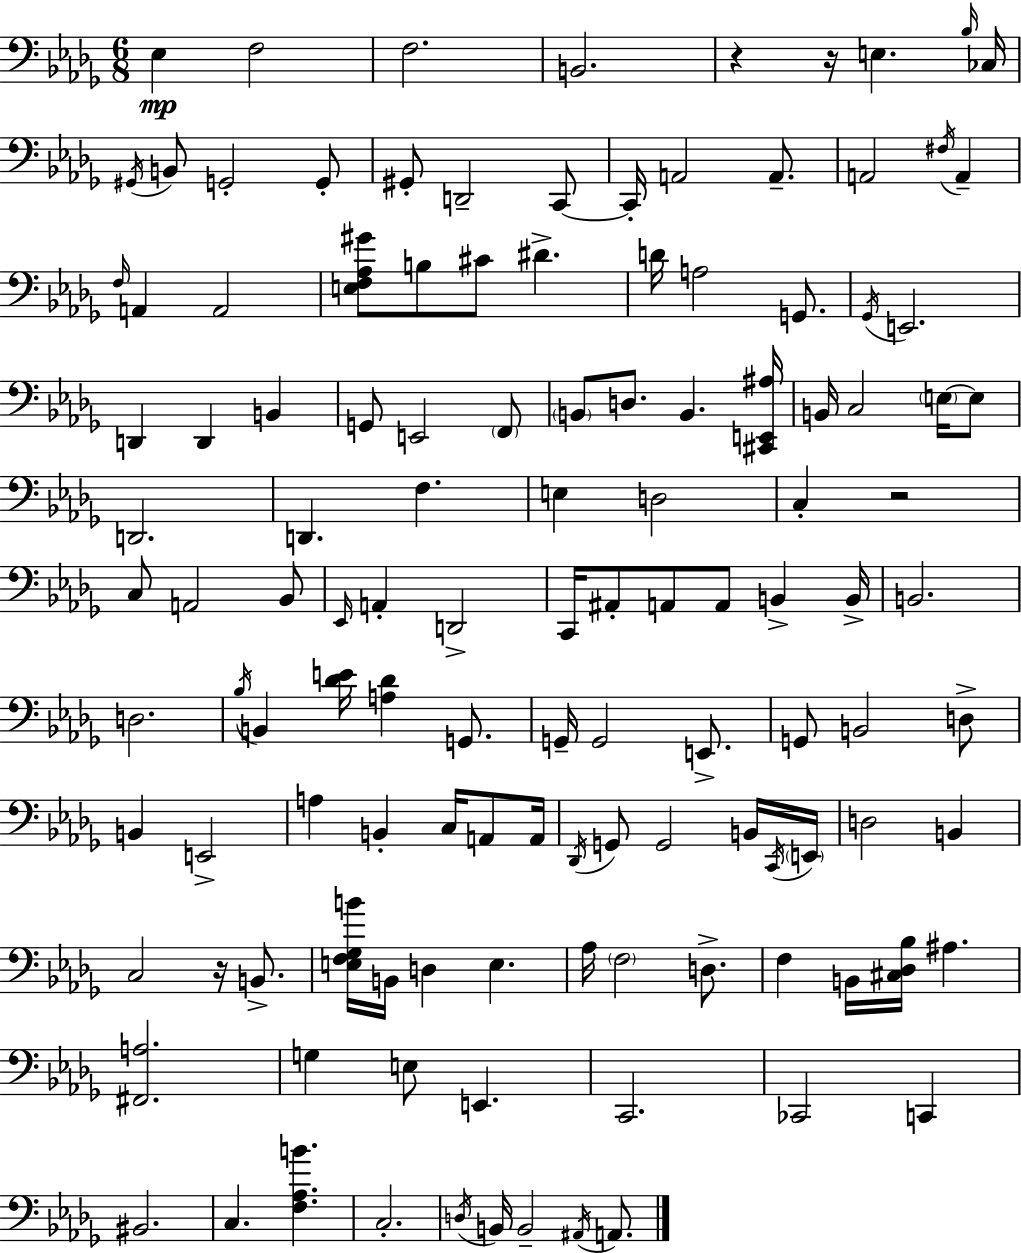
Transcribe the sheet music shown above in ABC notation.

X:1
T:
M:6/8
L:1/8
K:Bbm clef=bass
!mp!E,2 F,4 | F,6 | =B,,6 | z2 z/2 =E,3 {B,/2} _C,/2 |
{/^G,,/2} =B,, .=G,,4 .=G,, | .^G,, !tenuto!=D,,4 C,,- | .C,,/2 =A,,4 !tenuto!=A,,3/2 | =A,,4 {/^F,/2} !tenuto!=A,,2 |
{F,/2} =A,,2 =A,,4 | [=E,F,A,^G] =B, ^C !accent!^D3 | =D/2 =A,4 =G,,3/2 | {/G,,/2} =E,,6 |
=D,,2 =D,,2 =B,,2 | =G,, =E,,4 F,, | =B,, =D,3/2 =B,,3 [^C,,=E,,^A,]/2 | =B,,/2 C,4 =E,/2- =E, |
=D,,6 | =D,,3 F,3 | =E,2 =D,4 | .C,2 z4 |
C, =A,,4 B,, | {E,,/2} .=A,,2 !accent!=D,,4 | C,,/2 .^A,, =A,, =A,, !accent!=B,,2 !accent!=B,,/2 | =B,,6 |
=D,6 | {/B,/2} =B,,2 [D=E]/2 [=A,D]2 =G,,3/2 | !tenuto!=G,,/2 =G,,4 !accent!=E,,3/2 | =G,, =B,,4 !accent!=D, |
=B,,2 !accent!=E,,4 | =A,2 .=B,,2 C,/2 =A,, =A,,/2 | {/D,,/2} =G,, =G,,4 =B,,/2 {/C,,/2} =E,,/2 | =D,4 =B,,2 |
C,4 z/2 !accent!=B,,3/2 | [=E,F,G,=B]/2 =B,,/2 =D,2 =E,3 | A,/2 F,4 !accent!=D,3/2 | F,2 =B,,/2 [^C,D,_B,]/2 ^A,3 |
[^F,,=A,]6 | =G,2 =E, =E,,3 | C,,6 | _C,,4 =C,,2 |
^B,,6 | C,3 [F,A,=B]3 | .C,6 | {/=D,/2} =B,,/2 !tenuto!=B,,4 {/^A,,/2} =A,,3/2 |]